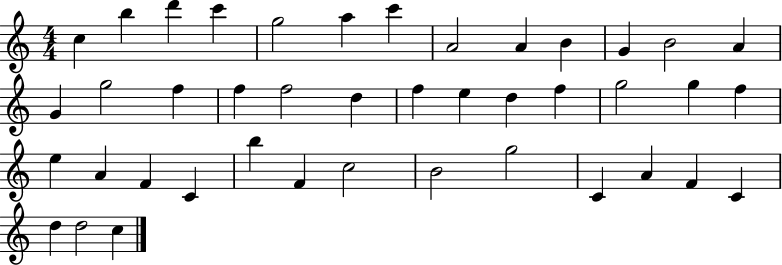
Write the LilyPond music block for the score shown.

{
  \clef treble
  \numericTimeSignature
  \time 4/4
  \key c \major
  c''4 b''4 d'''4 c'''4 | g''2 a''4 c'''4 | a'2 a'4 b'4 | g'4 b'2 a'4 | \break g'4 g''2 f''4 | f''4 f''2 d''4 | f''4 e''4 d''4 f''4 | g''2 g''4 f''4 | \break e''4 a'4 f'4 c'4 | b''4 f'4 c''2 | b'2 g''2 | c'4 a'4 f'4 c'4 | \break d''4 d''2 c''4 | \bar "|."
}